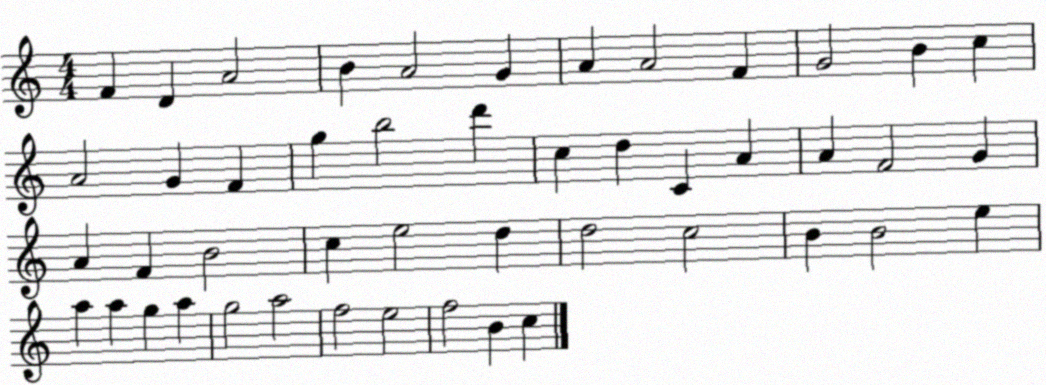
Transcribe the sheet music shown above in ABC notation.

X:1
T:
M:4/4
L:1/8
K:C
F2 D2 A4 | B2 A4 G2 | A2 A4 F2 | G4 B2 c2 |
A4 G2 F2 | g2 b4 d'2 | c2 d2 C2 A2 | A2 F4 G2 |
A2 F2 B4 | c2 e4 d2 | d4 c4 | B2 B4 e2 |
a2 a2 g2 a2 | g4 a4 | f4 e4 | f4 B2 c2 |]